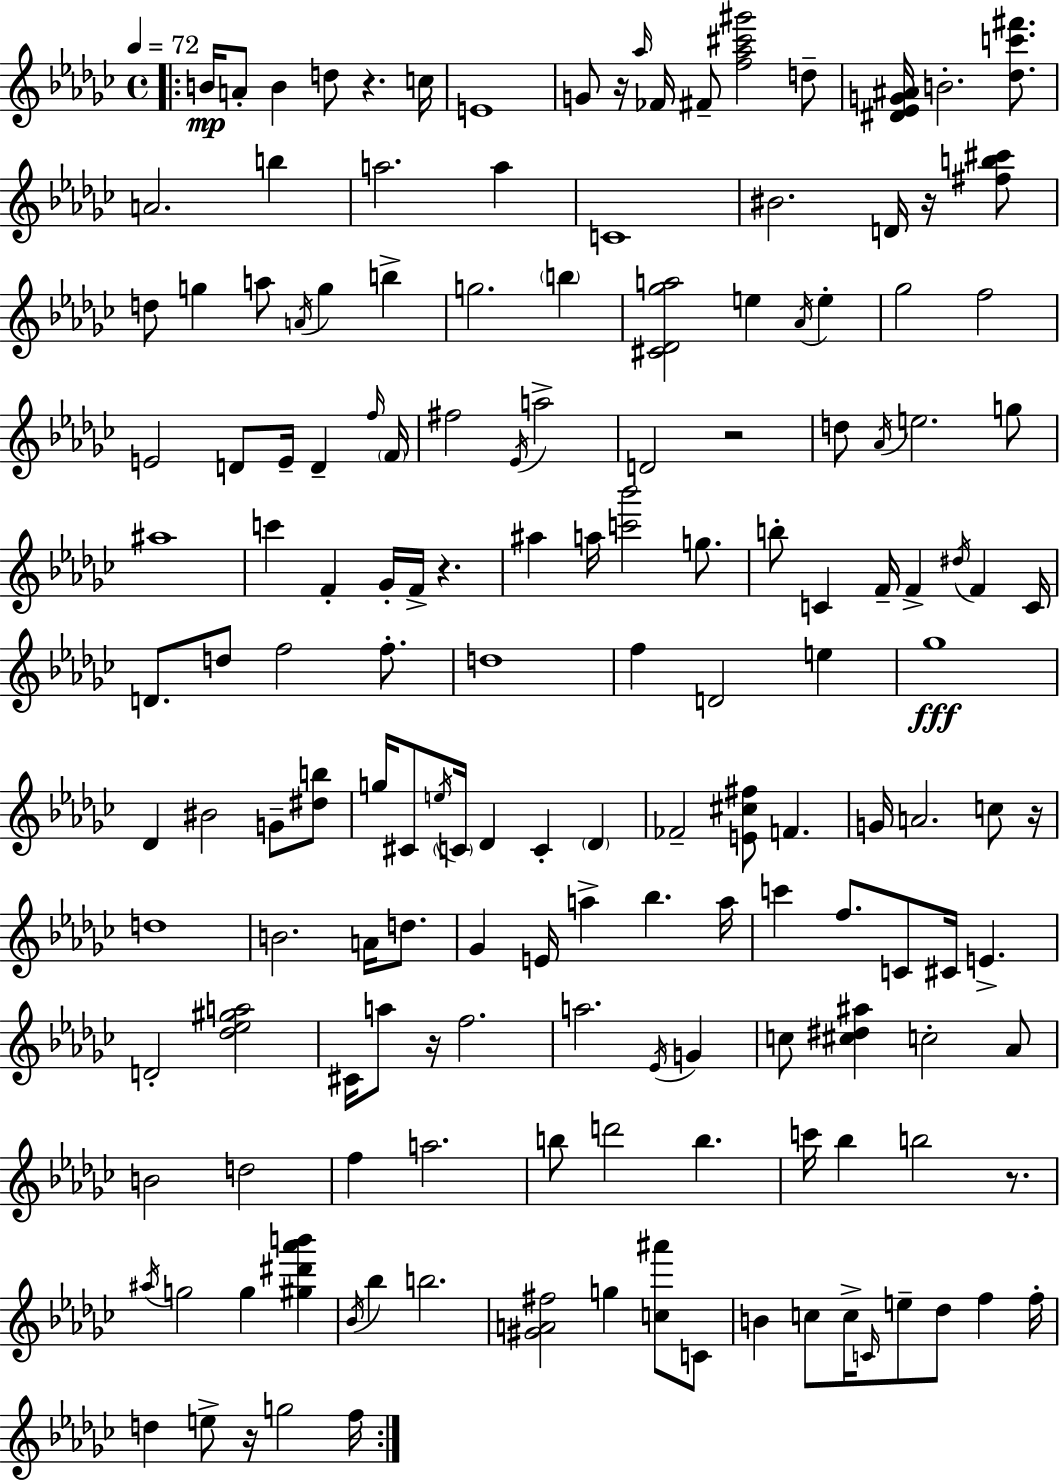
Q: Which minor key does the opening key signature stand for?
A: Eb minor